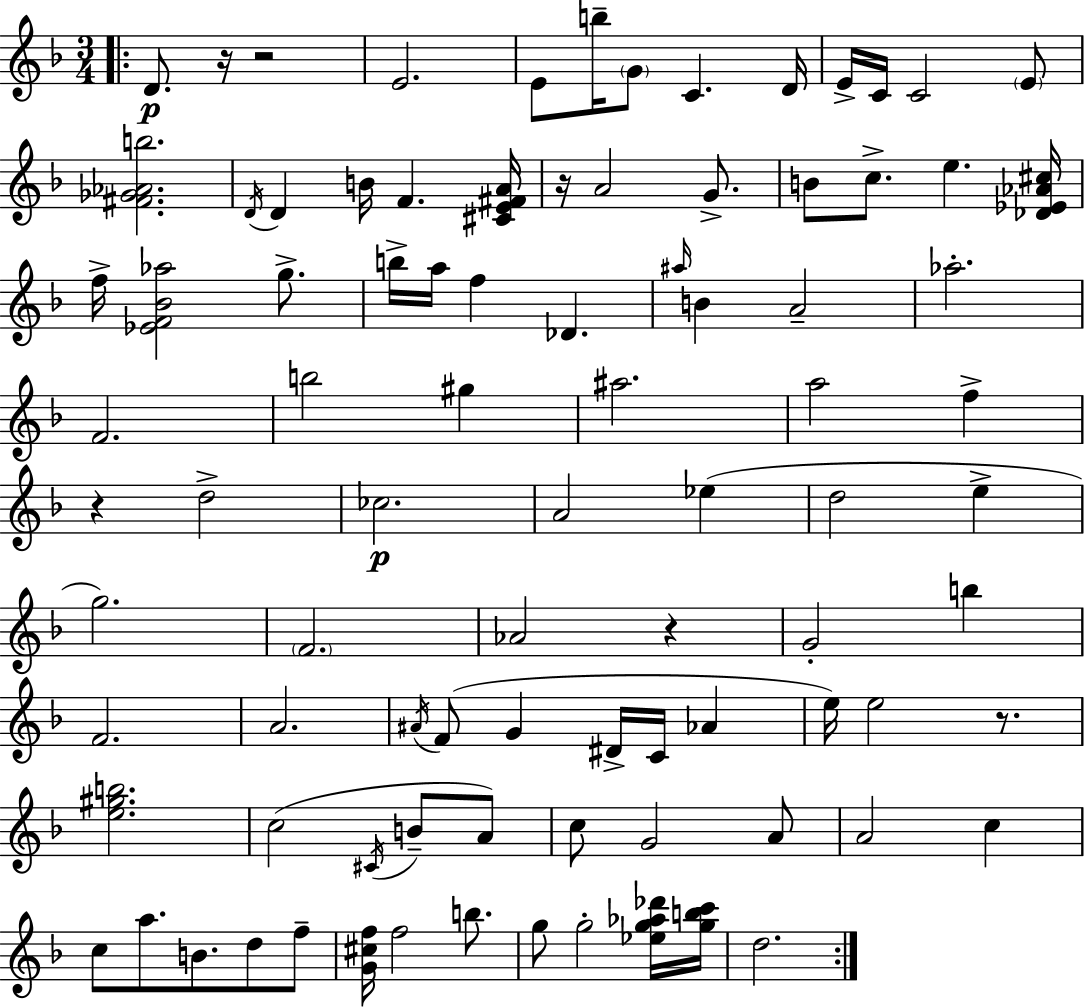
{
  \clef treble
  \numericTimeSignature
  \time 3/4
  \key f \major
  \repeat volta 2 { \bar ".|:" d'8.\p r16 r2 | e'2. | e'8 b''16-- \parenthesize g'8 c'4. d'16 | e'16-> c'16 c'2 \parenthesize e'8 | \break <fis' ges' aes' b''>2. | \acciaccatura { d'16 } d'4 b'16 f'4. <cis' e' fis' a'>16 | r16 a'2 g'8.-> | b'8 c''8.-> e''4. <des' ees' aes' cis''>16 | \break f''16-> <ees' f' bes' aes''>2 g''8.-> | b''16-> a''16 f''4 des'4. | \grace { ais''16 } b'4 a'2-- | aes''2.-. | \break f'2. | b''2 gis''4 | ais''2. | a''2 f''4-> | \break r4 d''2-> | ces''2.\p | a'2 ees''4( | d''2 e''4-> | \break g''2.) | \parenthesize f'2. | aes'2 r4 | g'2-. b''4 | \break f'2. | a'2. | \acciaccatura { ais'16 } f'8( g'4 dis'16-> c'16 aes'4 | e''16) e''2 r8. | \break <e'' gis'' b''>2. | c''2( \acciaccatura { cis'16 } b'8-- a'8) | c''8 g'2 a'8 | a'2 c''4 | \break c''8 a''8. b'8. d''8 f''8-- | <g' cis'' f''>16 f''2 b''8. | g''8 g''2-. <ees'' g'' aes'' des'''>16 <g'' b'' c'''>16 | d''2. | \break }
}